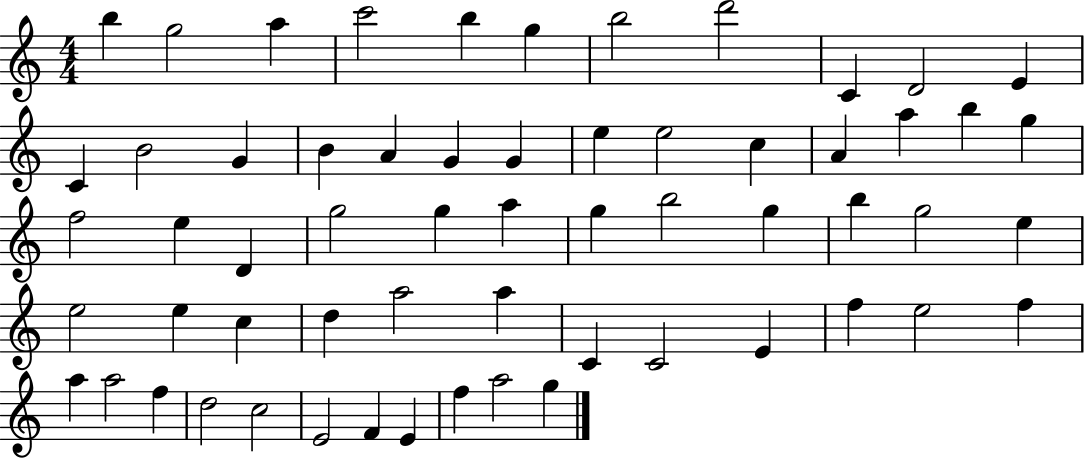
B5/q G5/h A5/q C6/h B5/q G5/q B5/h D6/h C4/q D4/h E4/q C4/q B4/h G4/q B4/q A4/q G4/q G4/q E5/q E5/h C5/q A4/q A5/q B5/q G5/q F5/h E5/q D4/q G5/h G5/q A5/q G5/q B5/h G5/q B5/q G5/h E5/q E5/h E5/q C5/q D5/q A5/h A5/q C4/q C4/h E4/q F5/q E5/h F5/q A5/q A5/h F5/q D5/h C5/h E4/h F4/q E4/q F5/q A5/h G5/q